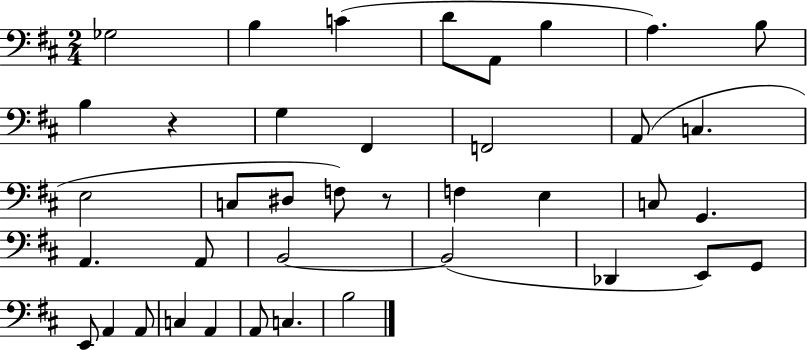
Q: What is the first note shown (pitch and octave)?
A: Gb3